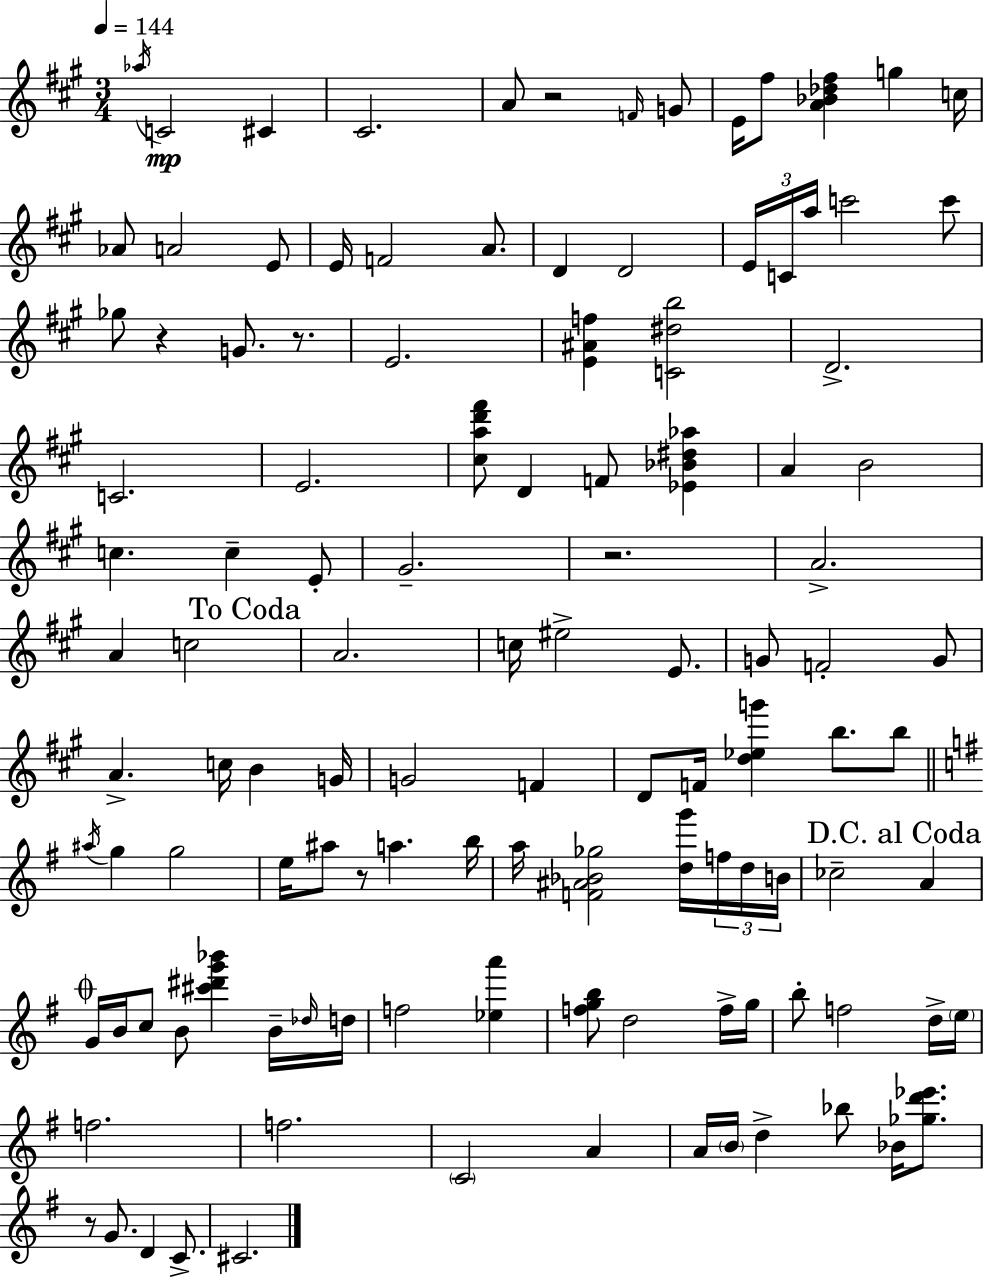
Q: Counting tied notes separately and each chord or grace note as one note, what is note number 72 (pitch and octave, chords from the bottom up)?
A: A5